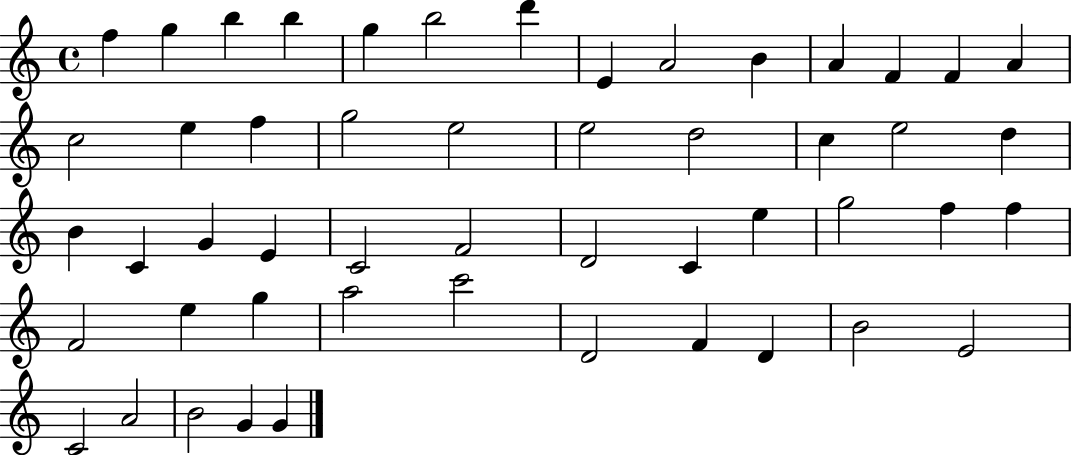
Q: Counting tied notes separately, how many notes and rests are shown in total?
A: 51